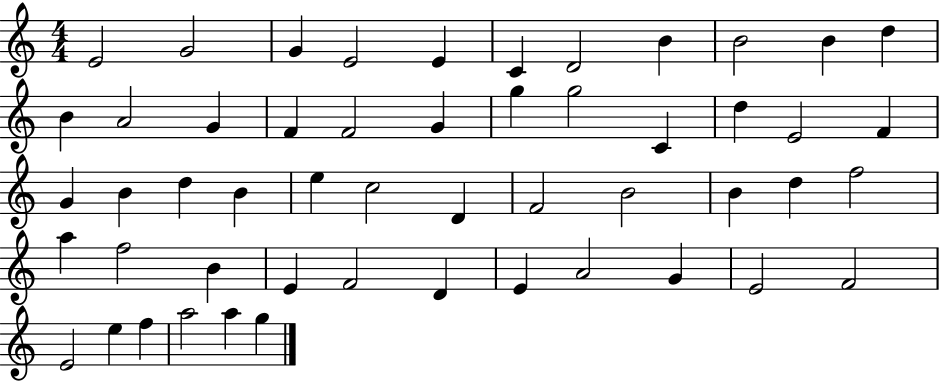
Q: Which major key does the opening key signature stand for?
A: C major